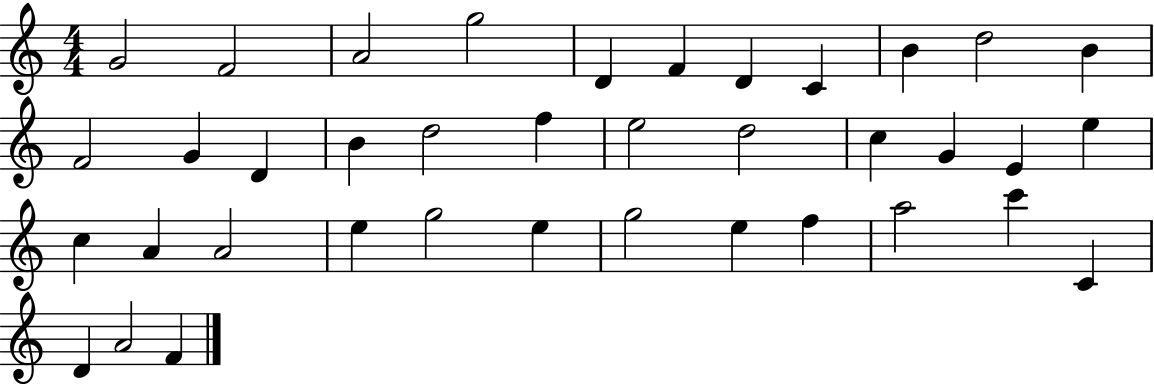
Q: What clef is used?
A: treble